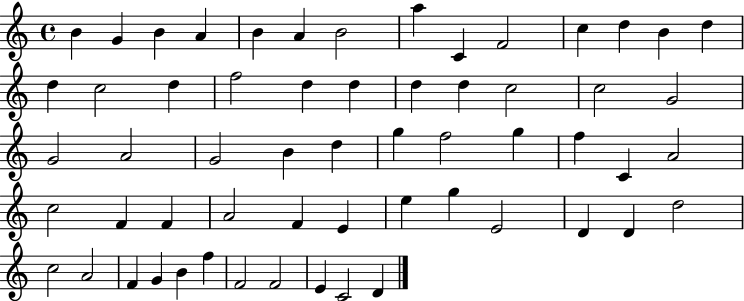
{
  \clef treble
  \time 4/4
  \defaultTimeSignature
  \key c \major
  b'4 g'4 b'4 a'4 | b'4 a'4 b'2 | a''4 c'4 f'2 | c''4 d''4 b'4 d''4 | \break d''4 c''2 d''4 | f''2 d''4 d''4 | d''4 d''4 c''2 | c''2 g'2 | \break g'2 a'2 | g'2 b'4 d''4 | g''4 f''2 g''4 | f''4 c'4 a'2 | \break c''2 f'4 f'4 | a'2 f'4 e'4 | e''4 g''4 e'2 | d'4 d'4 d''2 | \break c''2 a'2 | f'4 g'4 b'4 f''4 | f'2 f'2 | e'4 c'2 d'4 | \break \bar "|."
}